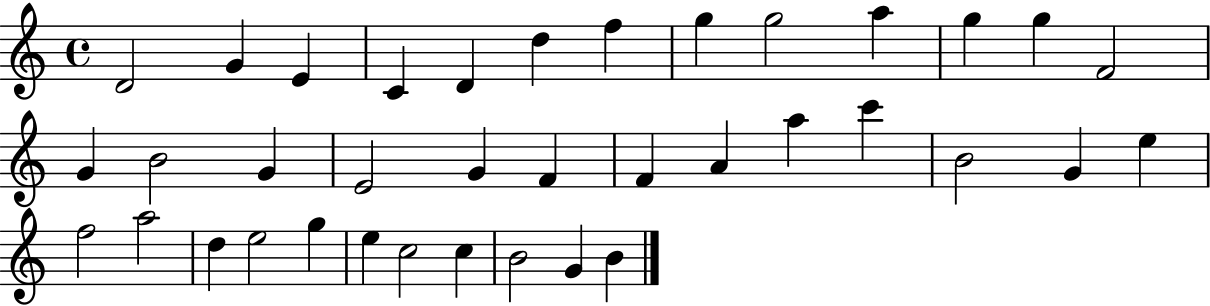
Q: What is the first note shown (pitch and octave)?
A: D4